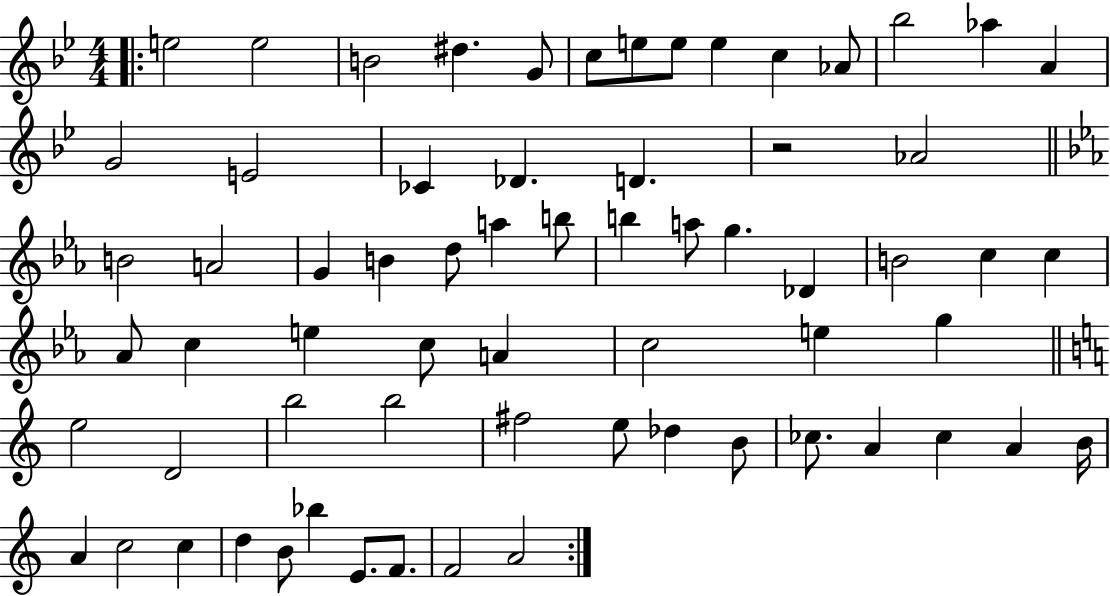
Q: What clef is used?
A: treble